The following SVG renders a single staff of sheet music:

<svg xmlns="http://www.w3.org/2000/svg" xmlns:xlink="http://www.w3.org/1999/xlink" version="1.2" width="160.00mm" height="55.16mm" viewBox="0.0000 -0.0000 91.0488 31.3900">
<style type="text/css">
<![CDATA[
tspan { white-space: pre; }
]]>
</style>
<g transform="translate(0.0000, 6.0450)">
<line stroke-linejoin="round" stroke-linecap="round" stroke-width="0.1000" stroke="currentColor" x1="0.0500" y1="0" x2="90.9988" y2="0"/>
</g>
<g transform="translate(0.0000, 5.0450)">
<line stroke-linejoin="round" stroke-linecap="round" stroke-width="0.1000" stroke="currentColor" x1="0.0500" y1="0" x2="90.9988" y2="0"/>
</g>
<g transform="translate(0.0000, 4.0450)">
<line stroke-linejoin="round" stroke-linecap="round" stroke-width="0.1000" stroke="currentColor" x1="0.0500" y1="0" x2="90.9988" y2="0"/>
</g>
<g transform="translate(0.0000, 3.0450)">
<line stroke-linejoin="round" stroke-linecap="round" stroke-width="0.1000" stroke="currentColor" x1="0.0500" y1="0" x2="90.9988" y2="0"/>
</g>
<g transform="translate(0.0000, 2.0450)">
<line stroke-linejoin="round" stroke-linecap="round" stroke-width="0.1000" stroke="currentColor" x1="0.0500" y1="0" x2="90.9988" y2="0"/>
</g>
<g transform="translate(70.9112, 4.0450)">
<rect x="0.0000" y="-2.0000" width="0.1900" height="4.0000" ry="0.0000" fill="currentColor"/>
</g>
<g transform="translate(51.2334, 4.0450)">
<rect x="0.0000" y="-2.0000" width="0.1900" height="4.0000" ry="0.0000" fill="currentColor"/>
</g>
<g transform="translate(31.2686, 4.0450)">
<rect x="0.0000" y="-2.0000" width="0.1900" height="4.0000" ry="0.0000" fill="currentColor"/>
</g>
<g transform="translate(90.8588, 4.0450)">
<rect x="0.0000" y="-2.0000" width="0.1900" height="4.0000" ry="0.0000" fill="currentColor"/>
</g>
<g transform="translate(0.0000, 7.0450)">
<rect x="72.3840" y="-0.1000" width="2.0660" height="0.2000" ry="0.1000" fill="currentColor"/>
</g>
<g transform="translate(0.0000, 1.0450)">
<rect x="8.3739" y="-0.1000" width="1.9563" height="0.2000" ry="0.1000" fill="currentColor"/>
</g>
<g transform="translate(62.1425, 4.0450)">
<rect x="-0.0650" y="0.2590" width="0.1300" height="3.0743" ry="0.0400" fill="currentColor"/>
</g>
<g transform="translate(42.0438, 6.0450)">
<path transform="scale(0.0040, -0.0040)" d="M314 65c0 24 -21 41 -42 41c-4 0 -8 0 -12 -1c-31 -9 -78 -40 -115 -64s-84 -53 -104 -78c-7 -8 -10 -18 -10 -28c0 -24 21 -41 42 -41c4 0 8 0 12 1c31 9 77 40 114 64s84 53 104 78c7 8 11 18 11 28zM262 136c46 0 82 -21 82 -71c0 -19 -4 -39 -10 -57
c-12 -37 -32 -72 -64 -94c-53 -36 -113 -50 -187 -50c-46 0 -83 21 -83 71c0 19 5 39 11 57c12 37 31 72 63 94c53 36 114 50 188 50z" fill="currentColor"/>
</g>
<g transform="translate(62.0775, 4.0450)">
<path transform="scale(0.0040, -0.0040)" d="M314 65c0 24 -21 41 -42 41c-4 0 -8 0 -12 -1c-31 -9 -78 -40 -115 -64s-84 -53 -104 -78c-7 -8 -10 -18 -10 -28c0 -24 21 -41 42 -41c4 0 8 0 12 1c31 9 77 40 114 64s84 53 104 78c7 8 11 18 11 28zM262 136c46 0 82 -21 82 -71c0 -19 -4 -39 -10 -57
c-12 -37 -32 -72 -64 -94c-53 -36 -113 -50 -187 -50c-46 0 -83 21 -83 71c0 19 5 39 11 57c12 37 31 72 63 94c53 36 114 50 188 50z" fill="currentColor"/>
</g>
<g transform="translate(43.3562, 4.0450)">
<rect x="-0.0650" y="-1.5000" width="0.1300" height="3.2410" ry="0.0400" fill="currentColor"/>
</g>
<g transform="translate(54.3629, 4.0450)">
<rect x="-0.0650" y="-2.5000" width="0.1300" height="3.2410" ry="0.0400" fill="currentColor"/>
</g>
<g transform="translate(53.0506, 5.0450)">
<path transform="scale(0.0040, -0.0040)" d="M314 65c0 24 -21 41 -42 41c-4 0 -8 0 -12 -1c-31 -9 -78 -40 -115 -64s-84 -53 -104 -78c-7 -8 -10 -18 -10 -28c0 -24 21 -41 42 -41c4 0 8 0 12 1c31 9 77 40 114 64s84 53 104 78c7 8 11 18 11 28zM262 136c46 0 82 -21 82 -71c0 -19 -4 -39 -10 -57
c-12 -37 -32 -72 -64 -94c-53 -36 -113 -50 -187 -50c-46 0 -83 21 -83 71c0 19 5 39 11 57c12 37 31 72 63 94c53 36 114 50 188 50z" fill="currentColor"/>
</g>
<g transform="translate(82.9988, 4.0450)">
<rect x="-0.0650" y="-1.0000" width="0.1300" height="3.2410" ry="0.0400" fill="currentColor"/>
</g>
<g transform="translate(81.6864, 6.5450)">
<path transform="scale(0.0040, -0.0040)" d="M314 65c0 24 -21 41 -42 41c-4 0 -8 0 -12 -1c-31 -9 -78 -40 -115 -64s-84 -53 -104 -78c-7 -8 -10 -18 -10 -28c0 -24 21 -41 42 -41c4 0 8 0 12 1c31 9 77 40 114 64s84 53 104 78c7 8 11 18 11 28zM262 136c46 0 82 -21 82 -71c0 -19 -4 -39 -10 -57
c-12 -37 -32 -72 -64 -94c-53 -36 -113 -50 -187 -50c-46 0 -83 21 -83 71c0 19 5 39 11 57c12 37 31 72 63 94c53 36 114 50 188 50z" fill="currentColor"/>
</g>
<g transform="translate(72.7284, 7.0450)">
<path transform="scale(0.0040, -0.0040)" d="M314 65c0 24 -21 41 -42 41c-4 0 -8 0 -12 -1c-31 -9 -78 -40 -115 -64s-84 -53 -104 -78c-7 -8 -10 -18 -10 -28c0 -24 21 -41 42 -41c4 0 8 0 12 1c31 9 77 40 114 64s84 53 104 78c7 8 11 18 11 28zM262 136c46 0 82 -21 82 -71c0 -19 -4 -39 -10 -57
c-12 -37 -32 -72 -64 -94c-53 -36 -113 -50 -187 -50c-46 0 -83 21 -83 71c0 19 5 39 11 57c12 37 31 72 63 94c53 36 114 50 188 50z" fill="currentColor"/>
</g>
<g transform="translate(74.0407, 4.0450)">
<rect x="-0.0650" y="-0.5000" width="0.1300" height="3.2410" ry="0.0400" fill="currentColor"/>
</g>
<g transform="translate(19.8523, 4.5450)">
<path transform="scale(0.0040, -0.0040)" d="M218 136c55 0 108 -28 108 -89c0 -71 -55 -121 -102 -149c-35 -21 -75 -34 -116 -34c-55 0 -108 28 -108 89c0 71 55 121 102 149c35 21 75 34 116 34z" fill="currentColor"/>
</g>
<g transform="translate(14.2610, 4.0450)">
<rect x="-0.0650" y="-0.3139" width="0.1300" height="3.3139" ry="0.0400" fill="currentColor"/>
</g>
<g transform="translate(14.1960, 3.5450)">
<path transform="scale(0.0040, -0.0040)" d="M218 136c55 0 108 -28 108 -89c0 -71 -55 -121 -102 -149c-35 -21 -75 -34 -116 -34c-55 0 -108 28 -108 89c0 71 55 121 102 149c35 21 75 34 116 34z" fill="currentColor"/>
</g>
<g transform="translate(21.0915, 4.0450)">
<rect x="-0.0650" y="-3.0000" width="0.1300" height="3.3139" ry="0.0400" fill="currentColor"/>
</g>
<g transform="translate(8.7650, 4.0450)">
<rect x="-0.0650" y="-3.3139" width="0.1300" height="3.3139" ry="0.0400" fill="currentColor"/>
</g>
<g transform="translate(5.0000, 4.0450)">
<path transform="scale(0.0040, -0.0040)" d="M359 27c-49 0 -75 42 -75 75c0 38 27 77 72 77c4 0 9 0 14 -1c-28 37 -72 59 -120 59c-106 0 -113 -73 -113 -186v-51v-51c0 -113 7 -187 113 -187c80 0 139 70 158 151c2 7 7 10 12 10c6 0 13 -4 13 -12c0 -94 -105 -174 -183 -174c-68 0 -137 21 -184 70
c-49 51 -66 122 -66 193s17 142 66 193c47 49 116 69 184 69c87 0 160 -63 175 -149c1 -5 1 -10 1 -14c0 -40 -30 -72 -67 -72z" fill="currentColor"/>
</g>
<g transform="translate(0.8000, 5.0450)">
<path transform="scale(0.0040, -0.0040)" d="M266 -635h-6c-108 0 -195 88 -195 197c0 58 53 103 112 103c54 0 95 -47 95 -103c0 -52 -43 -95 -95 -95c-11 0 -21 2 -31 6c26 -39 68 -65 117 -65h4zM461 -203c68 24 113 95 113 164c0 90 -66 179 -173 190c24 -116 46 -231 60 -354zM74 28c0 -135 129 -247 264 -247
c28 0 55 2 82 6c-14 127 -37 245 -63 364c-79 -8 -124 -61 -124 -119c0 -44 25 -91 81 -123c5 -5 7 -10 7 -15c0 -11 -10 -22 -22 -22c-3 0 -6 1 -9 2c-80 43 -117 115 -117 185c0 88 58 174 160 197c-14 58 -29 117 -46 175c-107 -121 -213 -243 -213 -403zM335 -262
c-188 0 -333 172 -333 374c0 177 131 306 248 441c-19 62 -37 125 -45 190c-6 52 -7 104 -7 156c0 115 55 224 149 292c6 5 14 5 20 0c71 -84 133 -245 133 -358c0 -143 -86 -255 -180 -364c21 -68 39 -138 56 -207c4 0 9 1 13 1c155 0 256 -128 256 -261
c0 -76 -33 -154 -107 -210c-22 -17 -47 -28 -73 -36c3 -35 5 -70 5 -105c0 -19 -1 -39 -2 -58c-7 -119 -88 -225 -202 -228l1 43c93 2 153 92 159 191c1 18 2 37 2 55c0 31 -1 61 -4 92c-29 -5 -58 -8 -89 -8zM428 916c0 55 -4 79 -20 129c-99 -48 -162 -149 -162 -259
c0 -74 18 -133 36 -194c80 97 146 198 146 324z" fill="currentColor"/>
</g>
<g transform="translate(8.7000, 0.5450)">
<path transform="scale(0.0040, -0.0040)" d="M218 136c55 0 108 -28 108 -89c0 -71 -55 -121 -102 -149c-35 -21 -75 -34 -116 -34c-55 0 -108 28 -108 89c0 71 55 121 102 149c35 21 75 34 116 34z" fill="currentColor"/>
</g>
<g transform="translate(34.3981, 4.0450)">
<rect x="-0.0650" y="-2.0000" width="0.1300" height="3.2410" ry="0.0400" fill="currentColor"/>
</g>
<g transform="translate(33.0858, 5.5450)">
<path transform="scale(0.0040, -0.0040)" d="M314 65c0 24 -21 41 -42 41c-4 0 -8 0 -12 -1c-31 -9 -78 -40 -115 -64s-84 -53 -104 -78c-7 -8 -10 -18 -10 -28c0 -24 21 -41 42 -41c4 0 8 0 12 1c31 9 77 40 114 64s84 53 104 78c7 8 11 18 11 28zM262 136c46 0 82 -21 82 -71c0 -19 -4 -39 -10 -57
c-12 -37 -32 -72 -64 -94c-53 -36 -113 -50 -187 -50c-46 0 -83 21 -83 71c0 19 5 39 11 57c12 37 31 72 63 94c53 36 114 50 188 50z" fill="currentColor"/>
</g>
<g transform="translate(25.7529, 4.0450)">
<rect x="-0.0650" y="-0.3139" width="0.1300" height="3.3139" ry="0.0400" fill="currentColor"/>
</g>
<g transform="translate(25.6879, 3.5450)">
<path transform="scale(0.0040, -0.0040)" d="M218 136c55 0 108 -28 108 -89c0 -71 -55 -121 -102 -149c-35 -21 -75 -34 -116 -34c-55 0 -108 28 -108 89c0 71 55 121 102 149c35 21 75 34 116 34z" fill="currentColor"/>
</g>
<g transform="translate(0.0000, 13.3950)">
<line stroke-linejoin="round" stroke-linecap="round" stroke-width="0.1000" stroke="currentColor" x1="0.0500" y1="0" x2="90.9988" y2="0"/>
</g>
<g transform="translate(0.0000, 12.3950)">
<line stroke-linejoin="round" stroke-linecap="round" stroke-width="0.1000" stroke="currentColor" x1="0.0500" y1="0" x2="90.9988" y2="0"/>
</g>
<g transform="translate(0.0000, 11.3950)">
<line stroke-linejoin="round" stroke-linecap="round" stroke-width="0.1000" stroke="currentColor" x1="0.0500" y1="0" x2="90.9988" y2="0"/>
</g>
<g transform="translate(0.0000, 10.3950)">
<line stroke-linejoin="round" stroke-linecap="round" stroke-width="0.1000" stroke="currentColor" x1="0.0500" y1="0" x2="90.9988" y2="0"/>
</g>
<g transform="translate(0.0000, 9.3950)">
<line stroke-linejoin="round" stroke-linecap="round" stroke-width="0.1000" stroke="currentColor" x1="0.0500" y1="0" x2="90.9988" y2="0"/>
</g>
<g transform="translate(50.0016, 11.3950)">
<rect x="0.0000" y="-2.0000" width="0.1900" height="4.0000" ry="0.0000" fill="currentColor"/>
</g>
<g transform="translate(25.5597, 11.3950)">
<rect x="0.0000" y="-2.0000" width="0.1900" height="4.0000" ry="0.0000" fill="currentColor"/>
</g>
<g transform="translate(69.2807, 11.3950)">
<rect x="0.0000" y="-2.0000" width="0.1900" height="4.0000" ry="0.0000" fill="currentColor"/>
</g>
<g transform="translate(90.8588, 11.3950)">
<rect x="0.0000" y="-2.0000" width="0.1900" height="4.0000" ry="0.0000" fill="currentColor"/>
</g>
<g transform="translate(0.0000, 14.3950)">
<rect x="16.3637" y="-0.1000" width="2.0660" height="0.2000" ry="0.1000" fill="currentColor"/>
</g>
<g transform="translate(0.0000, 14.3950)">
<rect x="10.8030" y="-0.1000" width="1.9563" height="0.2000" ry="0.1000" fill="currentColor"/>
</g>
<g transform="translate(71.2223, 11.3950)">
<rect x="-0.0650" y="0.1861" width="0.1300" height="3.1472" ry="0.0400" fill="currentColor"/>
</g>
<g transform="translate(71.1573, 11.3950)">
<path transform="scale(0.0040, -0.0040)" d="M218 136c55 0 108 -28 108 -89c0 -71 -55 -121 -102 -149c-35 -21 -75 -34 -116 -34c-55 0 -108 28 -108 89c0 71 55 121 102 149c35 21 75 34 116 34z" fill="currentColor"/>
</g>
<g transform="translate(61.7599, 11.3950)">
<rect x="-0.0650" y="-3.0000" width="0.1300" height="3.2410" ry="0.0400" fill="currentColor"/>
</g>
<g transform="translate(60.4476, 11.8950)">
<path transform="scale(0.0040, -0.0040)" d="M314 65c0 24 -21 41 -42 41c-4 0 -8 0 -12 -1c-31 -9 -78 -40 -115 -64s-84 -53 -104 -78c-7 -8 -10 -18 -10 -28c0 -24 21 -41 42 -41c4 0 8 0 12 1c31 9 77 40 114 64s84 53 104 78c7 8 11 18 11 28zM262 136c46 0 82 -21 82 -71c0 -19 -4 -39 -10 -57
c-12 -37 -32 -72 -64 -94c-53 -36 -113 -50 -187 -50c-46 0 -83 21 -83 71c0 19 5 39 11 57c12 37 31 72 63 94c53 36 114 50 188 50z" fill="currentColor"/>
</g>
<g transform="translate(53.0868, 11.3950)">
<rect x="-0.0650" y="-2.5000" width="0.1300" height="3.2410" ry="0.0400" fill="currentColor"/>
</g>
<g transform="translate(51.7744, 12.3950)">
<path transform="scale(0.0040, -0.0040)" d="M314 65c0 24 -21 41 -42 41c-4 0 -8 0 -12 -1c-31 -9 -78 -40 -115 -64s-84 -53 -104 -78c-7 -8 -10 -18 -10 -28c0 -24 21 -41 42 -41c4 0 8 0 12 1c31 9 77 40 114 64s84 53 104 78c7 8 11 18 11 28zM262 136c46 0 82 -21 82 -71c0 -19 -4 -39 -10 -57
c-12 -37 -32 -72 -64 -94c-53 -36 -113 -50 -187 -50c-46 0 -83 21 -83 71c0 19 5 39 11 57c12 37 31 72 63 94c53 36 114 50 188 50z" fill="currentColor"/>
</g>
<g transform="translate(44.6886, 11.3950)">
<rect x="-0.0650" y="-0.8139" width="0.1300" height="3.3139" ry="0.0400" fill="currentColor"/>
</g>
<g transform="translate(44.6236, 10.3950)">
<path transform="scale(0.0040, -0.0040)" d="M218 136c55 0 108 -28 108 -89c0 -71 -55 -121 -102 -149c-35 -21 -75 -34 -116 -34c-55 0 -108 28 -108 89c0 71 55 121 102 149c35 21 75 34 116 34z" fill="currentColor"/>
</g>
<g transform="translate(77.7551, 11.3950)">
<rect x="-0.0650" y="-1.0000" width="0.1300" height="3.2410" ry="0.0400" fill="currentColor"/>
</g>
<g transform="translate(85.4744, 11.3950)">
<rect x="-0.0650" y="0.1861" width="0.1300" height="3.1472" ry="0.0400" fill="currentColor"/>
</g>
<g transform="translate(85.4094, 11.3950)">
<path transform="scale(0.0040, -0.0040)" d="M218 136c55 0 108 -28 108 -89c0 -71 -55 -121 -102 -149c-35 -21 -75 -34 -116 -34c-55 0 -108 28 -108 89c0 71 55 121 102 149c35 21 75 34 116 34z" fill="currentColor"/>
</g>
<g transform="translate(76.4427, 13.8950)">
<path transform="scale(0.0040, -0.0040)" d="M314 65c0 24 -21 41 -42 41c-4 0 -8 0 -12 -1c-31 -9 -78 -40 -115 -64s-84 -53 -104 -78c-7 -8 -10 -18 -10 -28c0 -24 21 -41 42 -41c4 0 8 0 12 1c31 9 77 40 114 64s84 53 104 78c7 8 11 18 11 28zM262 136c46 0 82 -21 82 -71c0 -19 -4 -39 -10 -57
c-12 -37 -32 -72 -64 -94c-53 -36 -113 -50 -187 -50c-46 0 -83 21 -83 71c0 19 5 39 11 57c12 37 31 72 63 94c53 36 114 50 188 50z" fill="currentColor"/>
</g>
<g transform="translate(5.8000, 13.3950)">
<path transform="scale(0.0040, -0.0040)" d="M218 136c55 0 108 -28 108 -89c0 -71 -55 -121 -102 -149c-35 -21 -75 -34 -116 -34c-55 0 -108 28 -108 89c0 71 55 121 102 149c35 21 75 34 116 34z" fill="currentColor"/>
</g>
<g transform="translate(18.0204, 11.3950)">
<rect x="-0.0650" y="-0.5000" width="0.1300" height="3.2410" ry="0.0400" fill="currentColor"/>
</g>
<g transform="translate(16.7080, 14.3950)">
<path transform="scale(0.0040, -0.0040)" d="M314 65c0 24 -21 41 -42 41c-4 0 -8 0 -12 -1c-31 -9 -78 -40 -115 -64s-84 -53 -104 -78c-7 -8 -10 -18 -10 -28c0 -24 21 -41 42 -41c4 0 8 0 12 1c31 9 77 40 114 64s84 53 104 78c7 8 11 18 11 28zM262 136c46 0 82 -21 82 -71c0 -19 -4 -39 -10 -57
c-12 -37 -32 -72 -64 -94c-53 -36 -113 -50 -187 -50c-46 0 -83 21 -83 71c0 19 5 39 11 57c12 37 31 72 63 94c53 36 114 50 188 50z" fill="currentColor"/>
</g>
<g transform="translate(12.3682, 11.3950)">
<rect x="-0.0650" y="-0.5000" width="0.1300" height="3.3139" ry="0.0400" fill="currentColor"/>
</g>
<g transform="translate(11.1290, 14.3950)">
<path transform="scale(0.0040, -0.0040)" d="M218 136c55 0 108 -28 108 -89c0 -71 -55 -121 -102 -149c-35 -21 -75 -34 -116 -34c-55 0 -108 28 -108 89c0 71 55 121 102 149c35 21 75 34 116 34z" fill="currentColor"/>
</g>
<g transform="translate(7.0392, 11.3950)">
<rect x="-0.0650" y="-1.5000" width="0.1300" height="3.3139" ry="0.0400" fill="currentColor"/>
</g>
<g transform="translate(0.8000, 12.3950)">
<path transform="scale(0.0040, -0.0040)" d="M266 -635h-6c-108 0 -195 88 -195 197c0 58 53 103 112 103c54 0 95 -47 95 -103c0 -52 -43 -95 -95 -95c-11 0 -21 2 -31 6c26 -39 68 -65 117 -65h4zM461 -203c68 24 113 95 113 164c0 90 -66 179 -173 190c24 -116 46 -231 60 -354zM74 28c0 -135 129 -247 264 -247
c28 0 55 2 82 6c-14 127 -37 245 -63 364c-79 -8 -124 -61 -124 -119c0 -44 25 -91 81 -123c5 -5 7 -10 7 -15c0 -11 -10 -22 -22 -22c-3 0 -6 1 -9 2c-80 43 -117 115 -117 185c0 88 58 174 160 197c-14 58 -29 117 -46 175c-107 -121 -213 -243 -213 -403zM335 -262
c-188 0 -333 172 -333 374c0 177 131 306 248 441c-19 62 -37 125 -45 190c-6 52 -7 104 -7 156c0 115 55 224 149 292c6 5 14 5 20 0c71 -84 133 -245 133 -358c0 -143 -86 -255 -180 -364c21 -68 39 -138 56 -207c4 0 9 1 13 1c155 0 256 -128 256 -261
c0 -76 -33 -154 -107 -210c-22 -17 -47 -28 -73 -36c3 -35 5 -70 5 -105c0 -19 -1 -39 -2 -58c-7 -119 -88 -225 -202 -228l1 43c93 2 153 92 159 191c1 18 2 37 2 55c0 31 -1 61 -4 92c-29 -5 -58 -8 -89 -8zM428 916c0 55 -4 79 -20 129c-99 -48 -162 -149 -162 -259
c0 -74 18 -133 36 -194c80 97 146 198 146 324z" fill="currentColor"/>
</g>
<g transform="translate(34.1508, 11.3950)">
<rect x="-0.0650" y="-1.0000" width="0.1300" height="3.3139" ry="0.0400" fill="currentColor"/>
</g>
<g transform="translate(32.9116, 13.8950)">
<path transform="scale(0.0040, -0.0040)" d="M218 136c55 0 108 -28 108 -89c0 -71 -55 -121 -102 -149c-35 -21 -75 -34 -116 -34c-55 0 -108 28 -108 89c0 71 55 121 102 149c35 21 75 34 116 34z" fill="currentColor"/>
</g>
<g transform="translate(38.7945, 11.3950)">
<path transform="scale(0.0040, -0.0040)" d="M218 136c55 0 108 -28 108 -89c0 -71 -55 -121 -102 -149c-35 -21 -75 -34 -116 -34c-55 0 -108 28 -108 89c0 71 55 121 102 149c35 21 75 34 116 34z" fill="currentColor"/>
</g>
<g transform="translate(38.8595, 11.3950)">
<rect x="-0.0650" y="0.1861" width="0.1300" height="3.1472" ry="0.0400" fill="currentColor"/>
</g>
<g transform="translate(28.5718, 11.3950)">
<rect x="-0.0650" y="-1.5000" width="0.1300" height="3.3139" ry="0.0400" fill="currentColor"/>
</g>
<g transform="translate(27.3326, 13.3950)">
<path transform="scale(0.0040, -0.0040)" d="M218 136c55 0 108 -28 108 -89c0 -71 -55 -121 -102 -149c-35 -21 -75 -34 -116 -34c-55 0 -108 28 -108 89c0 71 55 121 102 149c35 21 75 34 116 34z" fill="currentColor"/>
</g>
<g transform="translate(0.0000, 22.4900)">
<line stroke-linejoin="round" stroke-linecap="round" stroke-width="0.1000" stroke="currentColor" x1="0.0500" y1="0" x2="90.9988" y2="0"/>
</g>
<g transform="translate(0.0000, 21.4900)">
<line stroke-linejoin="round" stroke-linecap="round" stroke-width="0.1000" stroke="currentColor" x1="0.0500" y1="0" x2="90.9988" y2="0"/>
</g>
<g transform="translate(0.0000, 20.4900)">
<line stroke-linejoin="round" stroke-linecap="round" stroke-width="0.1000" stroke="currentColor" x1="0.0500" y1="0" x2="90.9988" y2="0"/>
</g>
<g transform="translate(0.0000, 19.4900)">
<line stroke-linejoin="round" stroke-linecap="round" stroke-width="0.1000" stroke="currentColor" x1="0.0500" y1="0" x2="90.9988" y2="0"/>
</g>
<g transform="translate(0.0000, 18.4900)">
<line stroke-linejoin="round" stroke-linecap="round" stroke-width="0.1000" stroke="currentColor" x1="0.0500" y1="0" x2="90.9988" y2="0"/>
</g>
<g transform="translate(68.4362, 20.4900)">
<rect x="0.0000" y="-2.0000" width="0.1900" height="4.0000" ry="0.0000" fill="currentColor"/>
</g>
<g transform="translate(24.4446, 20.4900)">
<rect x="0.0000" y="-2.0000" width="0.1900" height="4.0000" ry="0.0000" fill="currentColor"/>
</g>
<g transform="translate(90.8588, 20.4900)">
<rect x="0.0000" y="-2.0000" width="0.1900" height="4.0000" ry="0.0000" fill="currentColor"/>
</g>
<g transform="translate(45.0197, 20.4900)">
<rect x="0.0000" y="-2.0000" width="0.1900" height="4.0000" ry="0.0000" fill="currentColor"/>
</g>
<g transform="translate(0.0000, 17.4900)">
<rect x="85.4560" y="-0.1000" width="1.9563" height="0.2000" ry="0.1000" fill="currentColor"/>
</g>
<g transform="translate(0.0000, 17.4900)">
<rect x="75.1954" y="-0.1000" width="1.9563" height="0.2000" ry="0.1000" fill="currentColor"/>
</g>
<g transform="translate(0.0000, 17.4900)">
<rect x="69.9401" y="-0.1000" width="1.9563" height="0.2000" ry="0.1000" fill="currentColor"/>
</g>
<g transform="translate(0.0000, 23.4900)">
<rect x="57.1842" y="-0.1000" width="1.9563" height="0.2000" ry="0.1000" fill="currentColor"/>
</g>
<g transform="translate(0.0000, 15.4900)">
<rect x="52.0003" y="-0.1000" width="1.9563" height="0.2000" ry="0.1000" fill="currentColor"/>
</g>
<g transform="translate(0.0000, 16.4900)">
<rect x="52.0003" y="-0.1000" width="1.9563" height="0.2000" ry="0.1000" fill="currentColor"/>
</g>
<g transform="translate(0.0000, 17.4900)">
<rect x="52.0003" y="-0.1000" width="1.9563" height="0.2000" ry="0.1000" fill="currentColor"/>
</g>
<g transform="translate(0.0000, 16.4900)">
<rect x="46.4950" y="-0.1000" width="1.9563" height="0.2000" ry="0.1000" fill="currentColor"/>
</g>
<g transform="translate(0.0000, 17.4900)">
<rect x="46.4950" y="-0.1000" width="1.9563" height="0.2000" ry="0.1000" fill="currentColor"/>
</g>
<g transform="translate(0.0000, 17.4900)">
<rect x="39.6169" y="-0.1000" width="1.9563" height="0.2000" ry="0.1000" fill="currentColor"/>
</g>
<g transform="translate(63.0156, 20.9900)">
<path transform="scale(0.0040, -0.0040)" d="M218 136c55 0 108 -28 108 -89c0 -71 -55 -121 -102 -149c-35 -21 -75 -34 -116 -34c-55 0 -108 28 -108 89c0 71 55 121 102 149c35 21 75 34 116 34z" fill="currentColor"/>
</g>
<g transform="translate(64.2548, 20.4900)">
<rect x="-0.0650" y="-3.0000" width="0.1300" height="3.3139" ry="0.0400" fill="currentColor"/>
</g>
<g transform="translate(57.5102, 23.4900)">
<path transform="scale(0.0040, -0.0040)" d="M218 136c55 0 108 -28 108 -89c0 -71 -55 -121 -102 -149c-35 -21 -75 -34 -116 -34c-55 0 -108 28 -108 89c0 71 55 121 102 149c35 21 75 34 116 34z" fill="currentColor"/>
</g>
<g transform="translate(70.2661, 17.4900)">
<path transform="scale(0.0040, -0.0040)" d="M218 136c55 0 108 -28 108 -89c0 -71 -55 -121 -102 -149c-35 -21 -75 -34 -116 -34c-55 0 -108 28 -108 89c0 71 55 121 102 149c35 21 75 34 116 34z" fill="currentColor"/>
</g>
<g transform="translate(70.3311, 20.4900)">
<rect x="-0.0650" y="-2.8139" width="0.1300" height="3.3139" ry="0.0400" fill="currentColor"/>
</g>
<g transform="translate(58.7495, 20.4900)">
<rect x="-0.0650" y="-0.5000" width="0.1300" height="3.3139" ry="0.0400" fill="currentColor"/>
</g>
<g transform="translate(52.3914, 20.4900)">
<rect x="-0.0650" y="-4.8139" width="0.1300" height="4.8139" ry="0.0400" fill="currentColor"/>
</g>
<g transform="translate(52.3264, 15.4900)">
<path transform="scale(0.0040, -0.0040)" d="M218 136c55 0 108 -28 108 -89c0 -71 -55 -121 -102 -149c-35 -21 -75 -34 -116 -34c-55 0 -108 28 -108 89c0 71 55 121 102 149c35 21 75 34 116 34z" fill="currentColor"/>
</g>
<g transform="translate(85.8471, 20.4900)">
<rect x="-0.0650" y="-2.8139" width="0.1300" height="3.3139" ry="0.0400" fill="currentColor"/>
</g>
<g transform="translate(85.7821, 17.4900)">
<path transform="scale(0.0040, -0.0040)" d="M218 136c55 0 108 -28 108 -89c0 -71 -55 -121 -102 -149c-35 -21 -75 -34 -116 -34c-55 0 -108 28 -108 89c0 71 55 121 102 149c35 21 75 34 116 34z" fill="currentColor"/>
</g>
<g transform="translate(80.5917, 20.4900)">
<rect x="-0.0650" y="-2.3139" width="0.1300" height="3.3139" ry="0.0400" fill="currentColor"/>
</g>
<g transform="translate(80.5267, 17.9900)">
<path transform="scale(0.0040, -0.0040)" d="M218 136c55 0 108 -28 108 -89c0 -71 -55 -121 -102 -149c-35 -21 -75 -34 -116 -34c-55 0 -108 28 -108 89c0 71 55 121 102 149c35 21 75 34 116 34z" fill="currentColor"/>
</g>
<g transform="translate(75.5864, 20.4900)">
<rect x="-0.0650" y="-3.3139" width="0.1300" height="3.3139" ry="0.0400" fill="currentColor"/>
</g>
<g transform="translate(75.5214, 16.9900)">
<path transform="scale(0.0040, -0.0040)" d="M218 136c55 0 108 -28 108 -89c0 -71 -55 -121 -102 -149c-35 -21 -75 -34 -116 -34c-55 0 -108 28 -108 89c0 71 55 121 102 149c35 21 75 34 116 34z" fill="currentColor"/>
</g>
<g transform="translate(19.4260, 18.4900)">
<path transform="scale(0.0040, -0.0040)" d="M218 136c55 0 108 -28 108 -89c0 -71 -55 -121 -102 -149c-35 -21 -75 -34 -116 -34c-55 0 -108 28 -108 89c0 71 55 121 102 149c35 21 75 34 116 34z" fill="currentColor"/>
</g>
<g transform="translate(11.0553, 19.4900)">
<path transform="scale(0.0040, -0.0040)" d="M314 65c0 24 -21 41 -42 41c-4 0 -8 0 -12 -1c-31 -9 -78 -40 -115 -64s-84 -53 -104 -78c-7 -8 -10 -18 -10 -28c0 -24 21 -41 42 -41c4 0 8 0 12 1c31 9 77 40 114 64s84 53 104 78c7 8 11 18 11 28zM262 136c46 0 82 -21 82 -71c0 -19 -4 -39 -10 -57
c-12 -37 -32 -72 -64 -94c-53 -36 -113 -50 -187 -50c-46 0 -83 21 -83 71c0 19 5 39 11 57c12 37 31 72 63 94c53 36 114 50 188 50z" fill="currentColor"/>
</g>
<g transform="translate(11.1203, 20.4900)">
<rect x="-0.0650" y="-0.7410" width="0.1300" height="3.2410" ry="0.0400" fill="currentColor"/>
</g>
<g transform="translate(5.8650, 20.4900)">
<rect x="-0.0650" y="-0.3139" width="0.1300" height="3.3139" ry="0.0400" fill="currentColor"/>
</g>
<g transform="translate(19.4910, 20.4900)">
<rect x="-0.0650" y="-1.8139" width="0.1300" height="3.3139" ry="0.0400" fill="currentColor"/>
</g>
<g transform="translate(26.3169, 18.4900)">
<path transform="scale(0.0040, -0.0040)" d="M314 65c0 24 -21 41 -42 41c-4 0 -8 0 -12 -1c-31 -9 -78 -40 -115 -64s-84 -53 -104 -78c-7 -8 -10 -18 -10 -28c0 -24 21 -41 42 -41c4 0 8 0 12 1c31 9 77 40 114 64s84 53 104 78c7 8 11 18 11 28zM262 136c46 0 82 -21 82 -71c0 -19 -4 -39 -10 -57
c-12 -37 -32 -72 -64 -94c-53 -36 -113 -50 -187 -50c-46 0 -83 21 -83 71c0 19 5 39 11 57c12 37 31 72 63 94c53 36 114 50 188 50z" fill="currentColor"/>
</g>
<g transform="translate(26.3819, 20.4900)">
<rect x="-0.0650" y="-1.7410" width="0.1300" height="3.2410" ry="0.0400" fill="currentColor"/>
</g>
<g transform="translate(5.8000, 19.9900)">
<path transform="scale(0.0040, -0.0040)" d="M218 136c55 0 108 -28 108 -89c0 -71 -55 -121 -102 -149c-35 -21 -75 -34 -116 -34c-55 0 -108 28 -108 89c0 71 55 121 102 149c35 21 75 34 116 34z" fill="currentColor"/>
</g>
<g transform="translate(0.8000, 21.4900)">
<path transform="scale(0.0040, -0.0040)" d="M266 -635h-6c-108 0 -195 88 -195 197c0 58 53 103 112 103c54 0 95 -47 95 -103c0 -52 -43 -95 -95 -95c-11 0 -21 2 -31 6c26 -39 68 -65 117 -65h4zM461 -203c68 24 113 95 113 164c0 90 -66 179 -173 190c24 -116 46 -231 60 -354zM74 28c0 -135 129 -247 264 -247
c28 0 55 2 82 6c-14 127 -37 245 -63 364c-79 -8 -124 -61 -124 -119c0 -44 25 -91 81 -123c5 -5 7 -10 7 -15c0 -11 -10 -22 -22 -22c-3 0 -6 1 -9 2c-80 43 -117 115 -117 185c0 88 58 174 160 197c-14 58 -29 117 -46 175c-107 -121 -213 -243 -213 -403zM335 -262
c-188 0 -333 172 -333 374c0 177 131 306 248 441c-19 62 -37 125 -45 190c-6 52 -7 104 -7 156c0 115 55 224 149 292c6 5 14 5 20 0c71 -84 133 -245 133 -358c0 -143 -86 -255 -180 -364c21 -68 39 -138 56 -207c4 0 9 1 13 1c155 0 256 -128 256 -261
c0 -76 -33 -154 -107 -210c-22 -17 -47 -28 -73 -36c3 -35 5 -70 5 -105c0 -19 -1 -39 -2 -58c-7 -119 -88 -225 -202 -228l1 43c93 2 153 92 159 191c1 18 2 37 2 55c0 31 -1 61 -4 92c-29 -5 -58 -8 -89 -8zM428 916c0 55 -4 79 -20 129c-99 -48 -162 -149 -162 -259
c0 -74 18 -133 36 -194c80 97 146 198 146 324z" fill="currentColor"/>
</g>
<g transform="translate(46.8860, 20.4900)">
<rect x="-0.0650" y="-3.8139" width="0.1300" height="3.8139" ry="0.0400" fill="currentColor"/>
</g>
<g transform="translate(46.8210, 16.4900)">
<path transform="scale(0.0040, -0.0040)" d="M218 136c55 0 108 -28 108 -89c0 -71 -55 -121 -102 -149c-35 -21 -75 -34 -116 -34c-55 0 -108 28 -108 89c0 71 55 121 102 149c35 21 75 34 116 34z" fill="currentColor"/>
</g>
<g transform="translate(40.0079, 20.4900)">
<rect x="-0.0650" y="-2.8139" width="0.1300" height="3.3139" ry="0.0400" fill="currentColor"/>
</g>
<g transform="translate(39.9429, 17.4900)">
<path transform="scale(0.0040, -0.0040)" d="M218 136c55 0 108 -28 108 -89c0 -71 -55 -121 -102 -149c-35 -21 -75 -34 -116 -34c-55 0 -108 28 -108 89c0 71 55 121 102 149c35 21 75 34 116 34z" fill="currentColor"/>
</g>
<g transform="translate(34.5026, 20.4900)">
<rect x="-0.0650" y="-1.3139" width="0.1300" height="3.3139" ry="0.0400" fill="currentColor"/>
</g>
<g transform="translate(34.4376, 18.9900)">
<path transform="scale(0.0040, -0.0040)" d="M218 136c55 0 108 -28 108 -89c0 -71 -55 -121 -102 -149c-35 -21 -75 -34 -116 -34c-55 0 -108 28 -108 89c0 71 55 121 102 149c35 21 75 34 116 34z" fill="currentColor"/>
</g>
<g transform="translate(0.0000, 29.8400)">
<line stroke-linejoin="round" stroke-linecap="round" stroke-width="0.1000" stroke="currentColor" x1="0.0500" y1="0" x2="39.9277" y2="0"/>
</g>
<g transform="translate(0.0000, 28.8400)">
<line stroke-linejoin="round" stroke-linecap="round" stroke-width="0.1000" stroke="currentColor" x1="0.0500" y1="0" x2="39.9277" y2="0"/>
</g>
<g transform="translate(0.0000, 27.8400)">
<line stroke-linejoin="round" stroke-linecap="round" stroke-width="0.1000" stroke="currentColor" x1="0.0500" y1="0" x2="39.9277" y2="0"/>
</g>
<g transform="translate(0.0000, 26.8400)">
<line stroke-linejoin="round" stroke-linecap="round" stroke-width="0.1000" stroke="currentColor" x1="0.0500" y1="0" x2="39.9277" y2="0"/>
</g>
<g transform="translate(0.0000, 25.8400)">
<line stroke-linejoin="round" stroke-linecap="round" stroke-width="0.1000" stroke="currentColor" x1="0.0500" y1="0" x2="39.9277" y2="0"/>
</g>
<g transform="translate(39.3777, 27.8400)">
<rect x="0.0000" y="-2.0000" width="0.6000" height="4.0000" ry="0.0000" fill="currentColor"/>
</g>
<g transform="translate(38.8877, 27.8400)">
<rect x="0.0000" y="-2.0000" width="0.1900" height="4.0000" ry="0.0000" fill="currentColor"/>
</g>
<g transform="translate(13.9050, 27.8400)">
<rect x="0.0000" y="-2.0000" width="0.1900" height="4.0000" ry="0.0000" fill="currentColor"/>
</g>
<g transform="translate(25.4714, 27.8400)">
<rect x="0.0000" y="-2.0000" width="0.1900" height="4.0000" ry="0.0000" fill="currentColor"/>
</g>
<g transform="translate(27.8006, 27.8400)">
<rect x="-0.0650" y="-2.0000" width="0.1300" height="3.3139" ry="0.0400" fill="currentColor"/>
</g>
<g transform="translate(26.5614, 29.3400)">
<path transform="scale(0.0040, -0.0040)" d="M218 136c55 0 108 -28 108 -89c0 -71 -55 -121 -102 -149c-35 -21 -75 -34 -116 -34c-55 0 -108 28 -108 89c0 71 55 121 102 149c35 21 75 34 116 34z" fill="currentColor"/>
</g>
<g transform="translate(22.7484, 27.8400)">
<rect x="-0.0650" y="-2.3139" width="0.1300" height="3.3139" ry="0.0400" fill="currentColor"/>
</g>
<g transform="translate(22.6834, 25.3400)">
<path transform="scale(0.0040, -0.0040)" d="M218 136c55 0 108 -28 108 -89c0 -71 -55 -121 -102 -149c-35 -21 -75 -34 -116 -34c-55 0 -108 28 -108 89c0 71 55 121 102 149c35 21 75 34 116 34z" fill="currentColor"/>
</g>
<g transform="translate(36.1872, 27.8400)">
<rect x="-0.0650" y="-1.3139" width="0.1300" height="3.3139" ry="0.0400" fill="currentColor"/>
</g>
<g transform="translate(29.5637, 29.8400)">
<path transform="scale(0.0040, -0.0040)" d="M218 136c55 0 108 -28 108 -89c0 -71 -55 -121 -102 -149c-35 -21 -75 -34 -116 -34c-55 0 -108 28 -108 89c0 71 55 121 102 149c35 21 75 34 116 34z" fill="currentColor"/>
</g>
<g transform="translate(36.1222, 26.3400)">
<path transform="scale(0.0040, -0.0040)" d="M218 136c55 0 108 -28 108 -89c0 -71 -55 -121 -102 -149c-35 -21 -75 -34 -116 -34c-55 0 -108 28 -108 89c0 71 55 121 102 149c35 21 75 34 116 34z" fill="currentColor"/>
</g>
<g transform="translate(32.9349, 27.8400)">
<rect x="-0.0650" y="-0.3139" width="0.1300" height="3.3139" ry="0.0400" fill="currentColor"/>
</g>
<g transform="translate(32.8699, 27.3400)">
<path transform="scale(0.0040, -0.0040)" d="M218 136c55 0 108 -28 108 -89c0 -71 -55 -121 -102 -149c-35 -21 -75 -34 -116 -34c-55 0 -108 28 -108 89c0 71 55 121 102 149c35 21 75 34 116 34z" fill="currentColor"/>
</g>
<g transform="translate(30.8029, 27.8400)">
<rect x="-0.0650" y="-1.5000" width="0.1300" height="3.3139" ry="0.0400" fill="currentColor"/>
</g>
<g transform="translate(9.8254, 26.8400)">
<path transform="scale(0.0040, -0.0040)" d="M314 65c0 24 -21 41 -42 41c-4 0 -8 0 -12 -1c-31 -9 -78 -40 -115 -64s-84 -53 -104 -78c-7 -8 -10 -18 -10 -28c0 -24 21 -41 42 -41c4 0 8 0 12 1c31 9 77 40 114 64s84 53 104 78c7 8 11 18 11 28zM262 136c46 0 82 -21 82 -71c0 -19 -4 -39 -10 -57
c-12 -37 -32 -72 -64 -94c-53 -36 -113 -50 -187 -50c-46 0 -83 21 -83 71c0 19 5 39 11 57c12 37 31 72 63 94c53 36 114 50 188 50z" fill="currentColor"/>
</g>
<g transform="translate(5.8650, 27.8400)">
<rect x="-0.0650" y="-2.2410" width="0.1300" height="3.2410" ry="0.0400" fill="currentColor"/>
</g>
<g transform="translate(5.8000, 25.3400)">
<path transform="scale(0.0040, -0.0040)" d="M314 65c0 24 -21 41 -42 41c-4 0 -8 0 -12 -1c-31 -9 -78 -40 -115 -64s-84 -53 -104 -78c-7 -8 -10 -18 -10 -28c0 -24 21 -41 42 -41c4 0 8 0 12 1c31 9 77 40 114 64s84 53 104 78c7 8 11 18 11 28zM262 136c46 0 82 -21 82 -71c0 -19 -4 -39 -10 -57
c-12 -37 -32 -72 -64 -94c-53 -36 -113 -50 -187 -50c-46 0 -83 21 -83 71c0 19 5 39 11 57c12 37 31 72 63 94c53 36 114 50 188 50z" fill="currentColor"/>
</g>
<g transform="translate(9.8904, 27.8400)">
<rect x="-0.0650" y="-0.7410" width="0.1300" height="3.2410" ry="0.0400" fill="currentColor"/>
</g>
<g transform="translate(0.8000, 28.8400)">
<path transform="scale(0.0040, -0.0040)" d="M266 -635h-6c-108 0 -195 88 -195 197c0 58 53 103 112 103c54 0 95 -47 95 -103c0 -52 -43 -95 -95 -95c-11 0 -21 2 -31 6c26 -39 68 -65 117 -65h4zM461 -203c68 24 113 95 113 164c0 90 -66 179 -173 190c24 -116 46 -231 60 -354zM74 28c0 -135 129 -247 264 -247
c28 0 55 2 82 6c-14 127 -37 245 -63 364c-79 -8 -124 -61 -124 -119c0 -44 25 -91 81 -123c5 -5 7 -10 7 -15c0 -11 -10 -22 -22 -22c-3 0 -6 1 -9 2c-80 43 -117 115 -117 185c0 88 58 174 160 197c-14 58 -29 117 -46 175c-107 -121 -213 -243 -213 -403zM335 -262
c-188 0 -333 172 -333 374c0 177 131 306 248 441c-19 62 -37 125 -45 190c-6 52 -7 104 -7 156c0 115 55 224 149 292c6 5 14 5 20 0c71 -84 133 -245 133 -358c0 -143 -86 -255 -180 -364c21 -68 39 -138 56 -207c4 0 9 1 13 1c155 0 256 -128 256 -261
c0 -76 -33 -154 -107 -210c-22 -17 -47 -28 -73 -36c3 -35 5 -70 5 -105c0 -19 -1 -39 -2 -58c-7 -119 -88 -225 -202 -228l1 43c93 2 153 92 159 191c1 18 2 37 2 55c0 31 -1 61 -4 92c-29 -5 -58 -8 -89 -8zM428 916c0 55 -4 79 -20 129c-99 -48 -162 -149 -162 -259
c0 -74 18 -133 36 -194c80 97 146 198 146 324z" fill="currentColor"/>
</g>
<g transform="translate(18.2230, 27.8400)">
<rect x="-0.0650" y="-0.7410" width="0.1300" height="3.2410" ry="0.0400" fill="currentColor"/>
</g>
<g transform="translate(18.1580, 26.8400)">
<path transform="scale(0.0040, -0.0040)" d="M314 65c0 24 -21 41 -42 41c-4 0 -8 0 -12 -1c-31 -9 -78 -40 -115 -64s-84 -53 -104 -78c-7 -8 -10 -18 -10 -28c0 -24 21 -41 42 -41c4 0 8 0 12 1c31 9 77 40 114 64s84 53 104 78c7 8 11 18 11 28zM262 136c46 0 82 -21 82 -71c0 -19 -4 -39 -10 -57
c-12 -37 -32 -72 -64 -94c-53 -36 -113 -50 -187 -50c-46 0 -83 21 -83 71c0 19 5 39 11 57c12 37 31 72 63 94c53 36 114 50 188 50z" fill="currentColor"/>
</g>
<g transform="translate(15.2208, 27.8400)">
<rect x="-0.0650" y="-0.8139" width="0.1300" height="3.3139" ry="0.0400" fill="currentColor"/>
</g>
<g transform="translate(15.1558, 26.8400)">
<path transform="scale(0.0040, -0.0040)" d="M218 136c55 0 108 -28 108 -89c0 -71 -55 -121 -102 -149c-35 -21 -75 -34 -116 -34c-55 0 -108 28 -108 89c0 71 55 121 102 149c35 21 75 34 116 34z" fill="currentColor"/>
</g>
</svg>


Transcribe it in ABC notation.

X:1
T:
M:C
L:1/8
K:C
b2 c2 A2 c2 | F4 E4 | G4 B4 | C4 D4 |
E2 C2 C4 | E2 D2 B2 d2 | G4 A4 | B2 D4 B2 |
c2 d4 f2 | f4 e2 a2 | c'2 e'2 C2 A2 | a2 b2 g2 a2 |
g4 d4 | d2 d4 g2 | F2 E2 c2 e2 |]